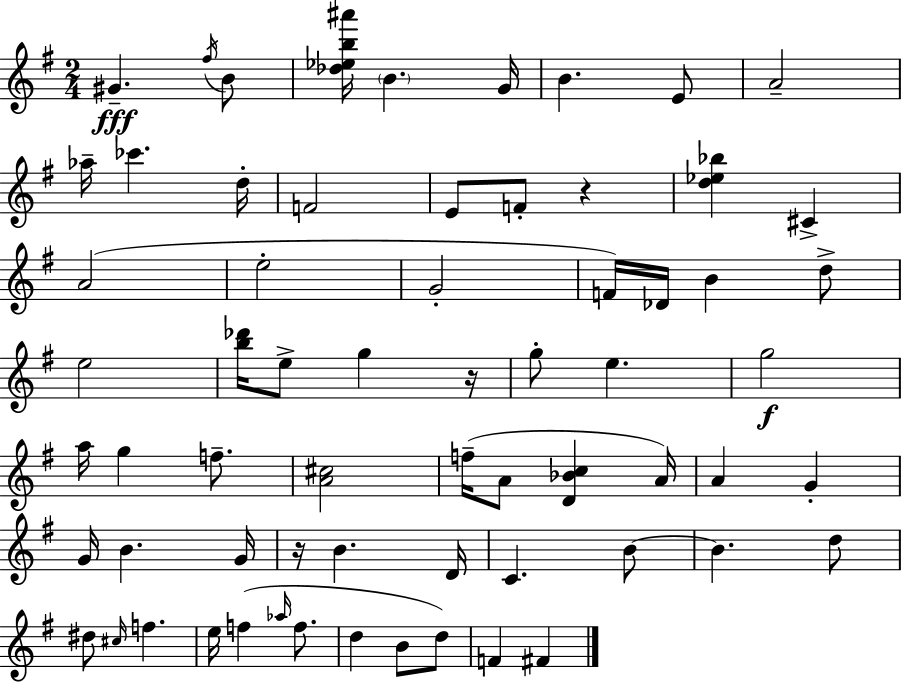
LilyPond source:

{
  \clef treble
  \numericTimeSignature
  \time 2/4
  \key g \major
  gis'4.--\fff \acciaccatura { fis''16 } b'8 | <des'' ees'' b'' ais'''>16 \parenthesize b'4. g'16 | b'4. e'8 | a'2-- | \break aes''16-- ces'''4. d''16-. | f'2 | e'8 f'8-. r4 | <d'' ees'' bes''>4 cis'4-> | \break a'2( | e''2-. | g'2-. | f'16) des'16 b'4 d''8-> | \break e''2 | <b'' des'''>16 e''8-> g''4 r16 | g''8-. e''4. | g''2\f | \break a''16 g''4 f''8.-- | <a' cis''>2 | f''16--( a'8 <d' bes' c''>4 a'16) | a'4 g'4-. | \break g'16 b'4. g'16 | r16 b'4. d'16 | c'4. b'8~ | b'4. d''8 | \break dis''8 \grace { cis''16 } f''4. | e''16 f''4( \grace { aes''16 } f''8. | d''4 b'8 d''8) | f'4 fis'4 | \break \bar "|."
}